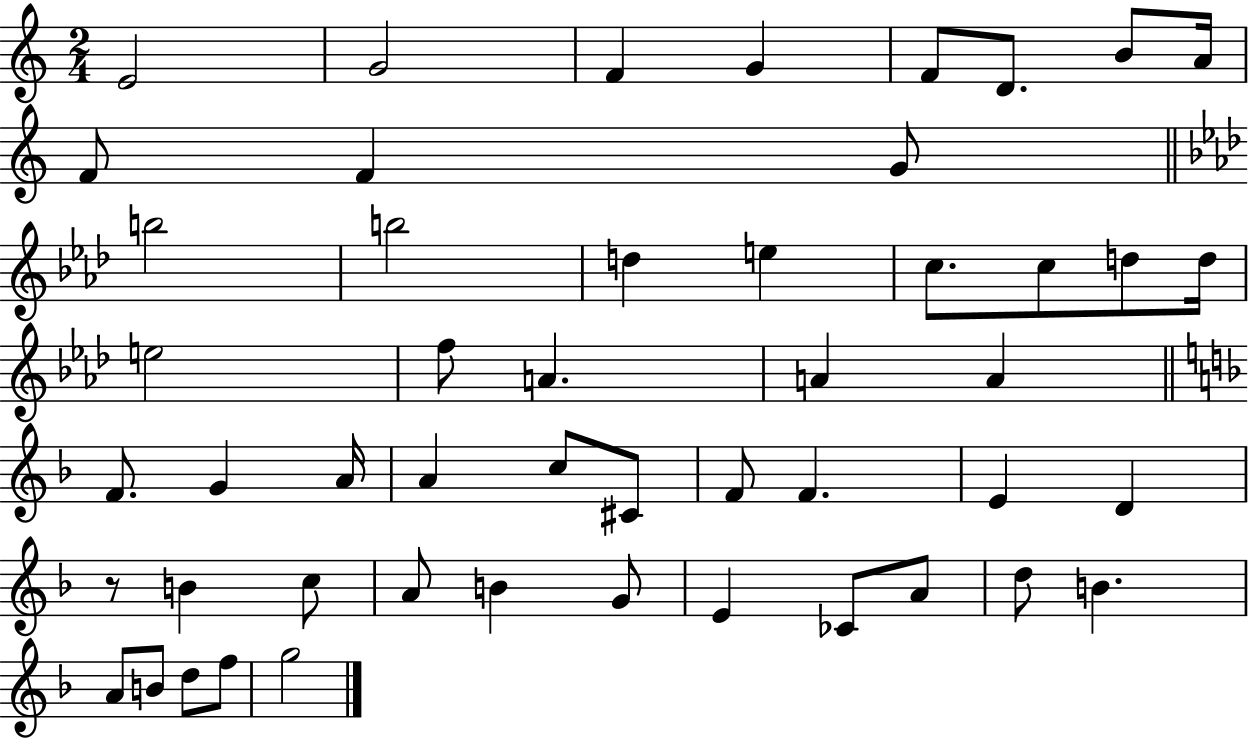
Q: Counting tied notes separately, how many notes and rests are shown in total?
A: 50